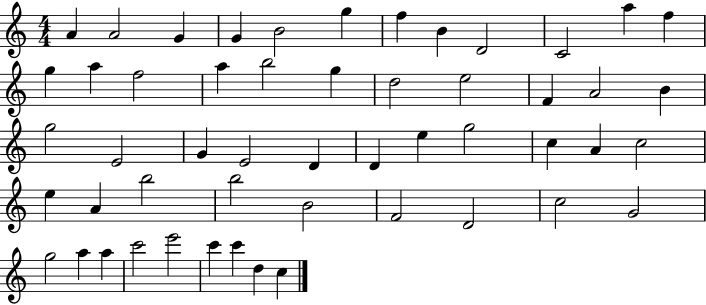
{
  \clef treble
  \numericTimeSignature
  \time 4/4
  \key c \major
  a'4 a'2 g'4 | g'4 b'2 g''4 | f''4 b'4 d'2 | c'2 a''4 f''4 | \break g''4 a''4 f''2 | a''4 b''2 g''4 | d''2 e''2 | f'4 a'2 b'4 | \break g''2 e'2 | g'4 e'2 d'4 | d'4 e''4 g''2 | c''4 a'4 c''2 | \break e''4 a'4 b''2 | b''2 b'2 | f'2 d'2 | c''2 g'2 | \break g''2 a''4 a''4 | c'''2 e'''2 | c'''4 c'''4 d''4 c''4 | \bar "|."
}